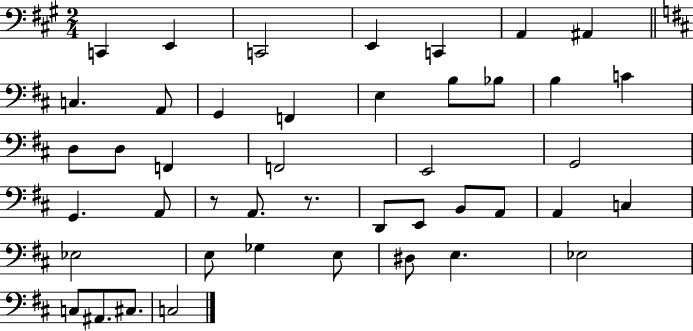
{
  \clef bass
  \numericTimeSignature
  \time 2/4
  \key a \major
  c,4 e,4 | c,2 | e,4 c,4 | a,4 ais,4 | \break \bar "||" \break \key d \major c4. a,8 | g,4 f,4 | e4 b8 bes8 | b4 c'4 | \break d8 d8 f,4 | f,2 | e,2 | g,2 | \break g,4. a,8 | r8 a,8. r8. | d,8 e,8 b,8 a,8 | a,4 c4 | \break ees2 | e8 ges4 e8 | dis8 e4. | ees2 | \break c8 ais,8. cis8. | c2 | \bar "|."
}